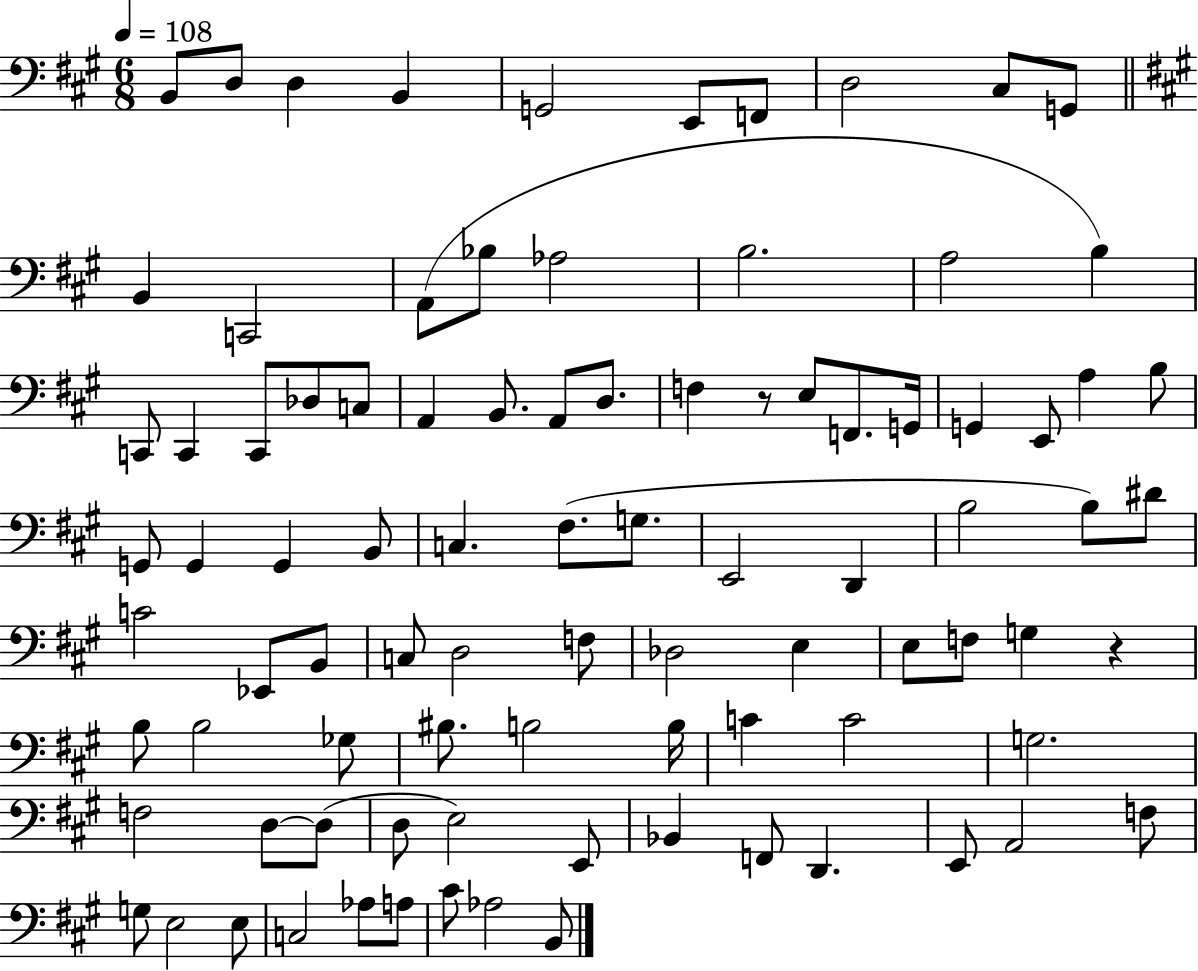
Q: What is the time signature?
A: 6/8